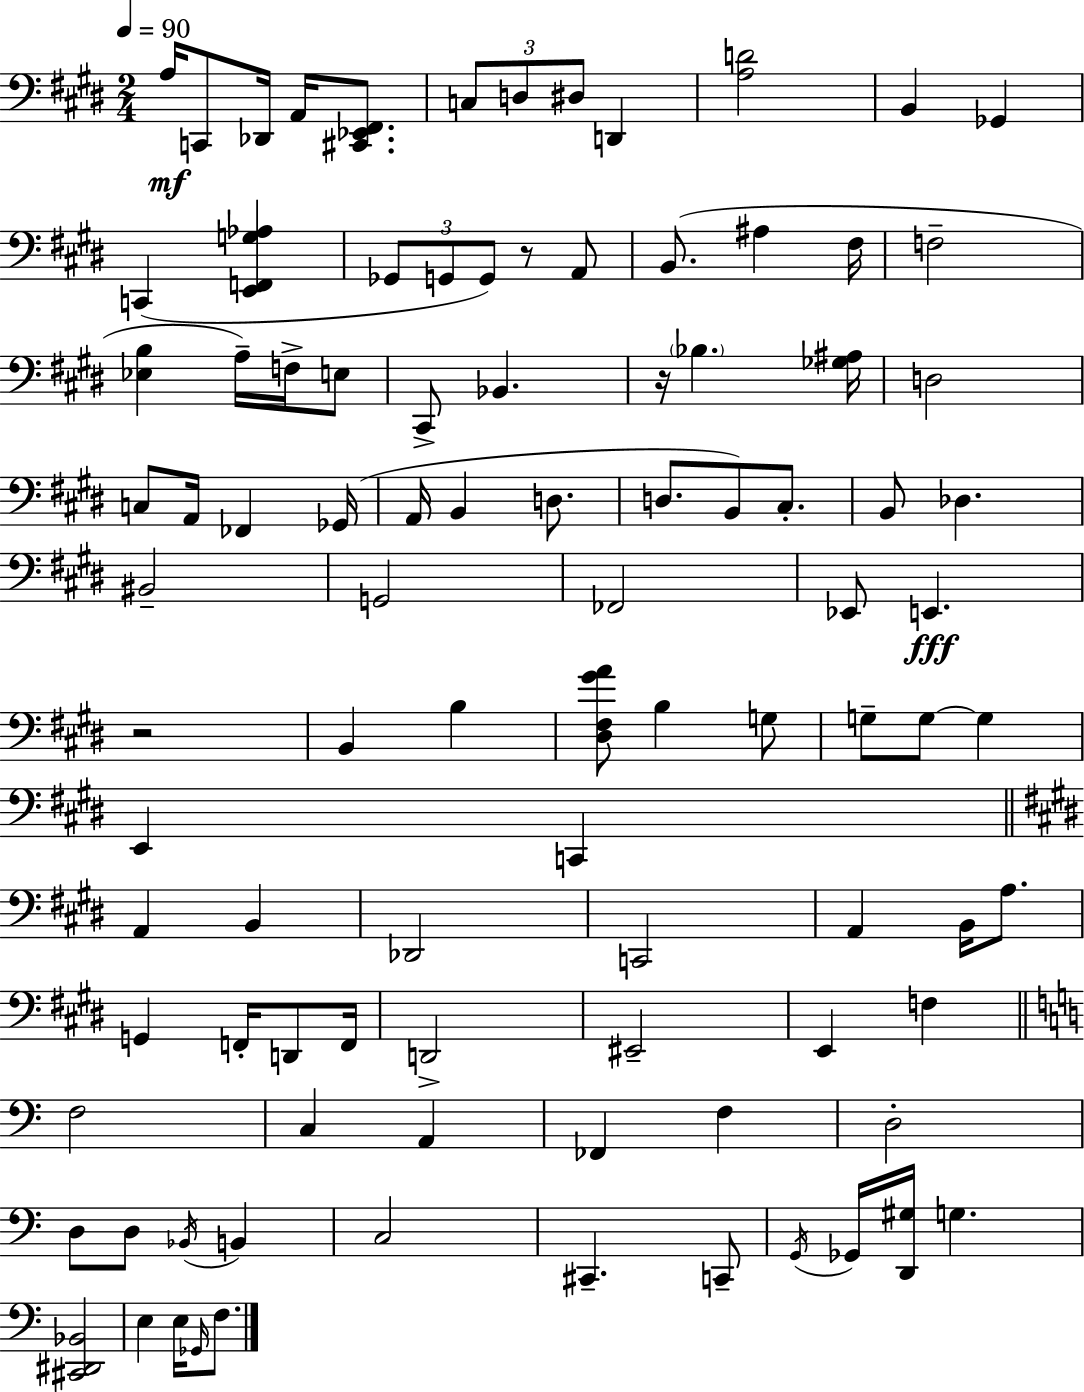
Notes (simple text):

A3/s C2/e Db2/s A2/s [C#2,Eb2,F#2]/e. 3(C3/e D3/e D#3/e) D2/q [A3,D4]/h B2/q Gb2/q C2/q [E2,F2,G3,Ab3]/q 3(Gb2/e G2/e G2/e) R/e A2/e B2/e. A#3/q F#3/s F3/h [Eb3,B3]/q A3/s F3/s E3/e C#2/e Bb2/q. R/s Bb3/q. [Gb3,A#3]/s D3/h C3/e A2/s Fb2/q Gb2/s A2/s B2/q D3/e. D3/e. B2/e C#3/e. B2/e Db3/q. B#2/h G2/h Fb2/h Eb2/e E2/q. R/h B2/q B3/q [D#3,F#3,G#4,A4]/e B3/q G3/e G3/e G3/e G3/q E2/q C2/q A2/q B2/q Db2/h C2/h A2/q B2/s A3/e. G2/q F2/s D2/e F2/s D2/h E#2/h E2/q F3/q F3/h C3/q A2/q Fb2/q F3/q D3/h D3/e D3/e {Bb2/s} B2/q C3/h C#2/q. C2/e {G2/s} Gb2/s [D2,G#3]/s G3/q. [C#2,D#2,Bb2]/h E3/q E3/s {Gb2/s} F3/e.